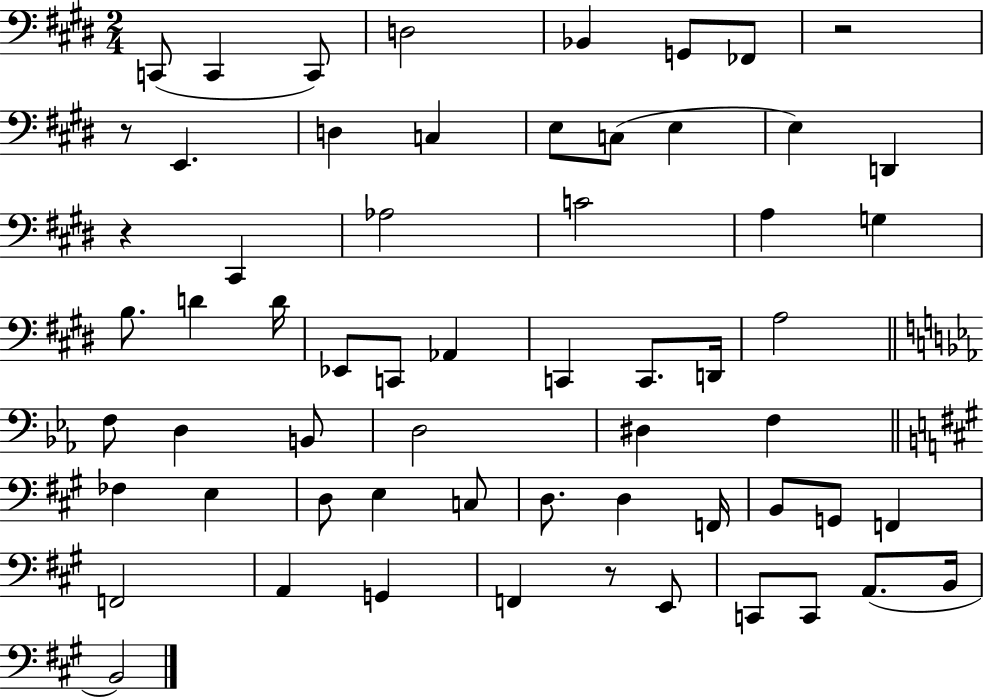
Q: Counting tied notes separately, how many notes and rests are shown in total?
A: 61